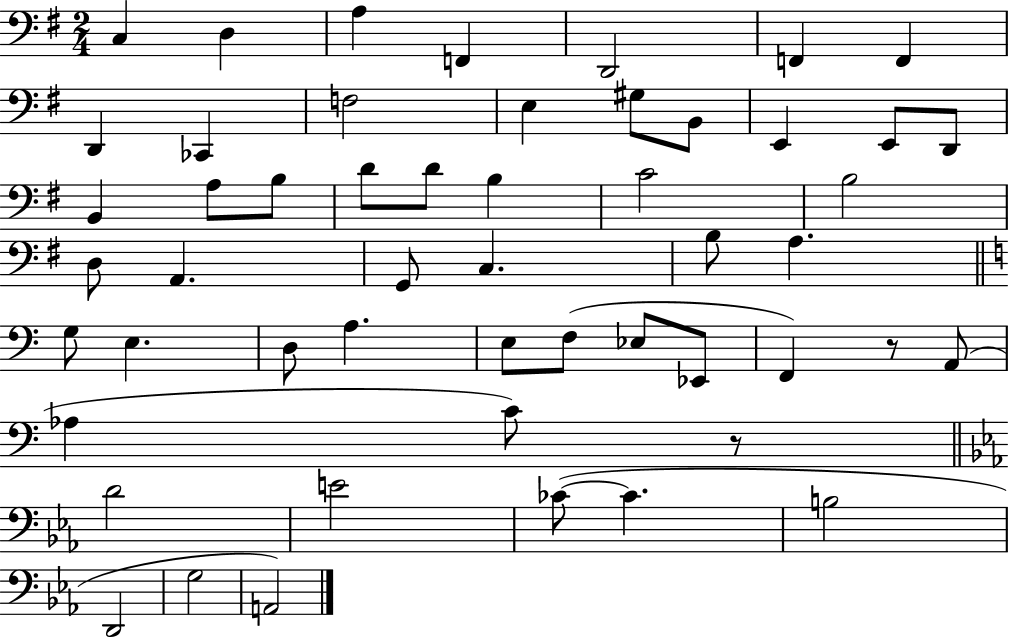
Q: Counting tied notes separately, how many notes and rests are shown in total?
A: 52